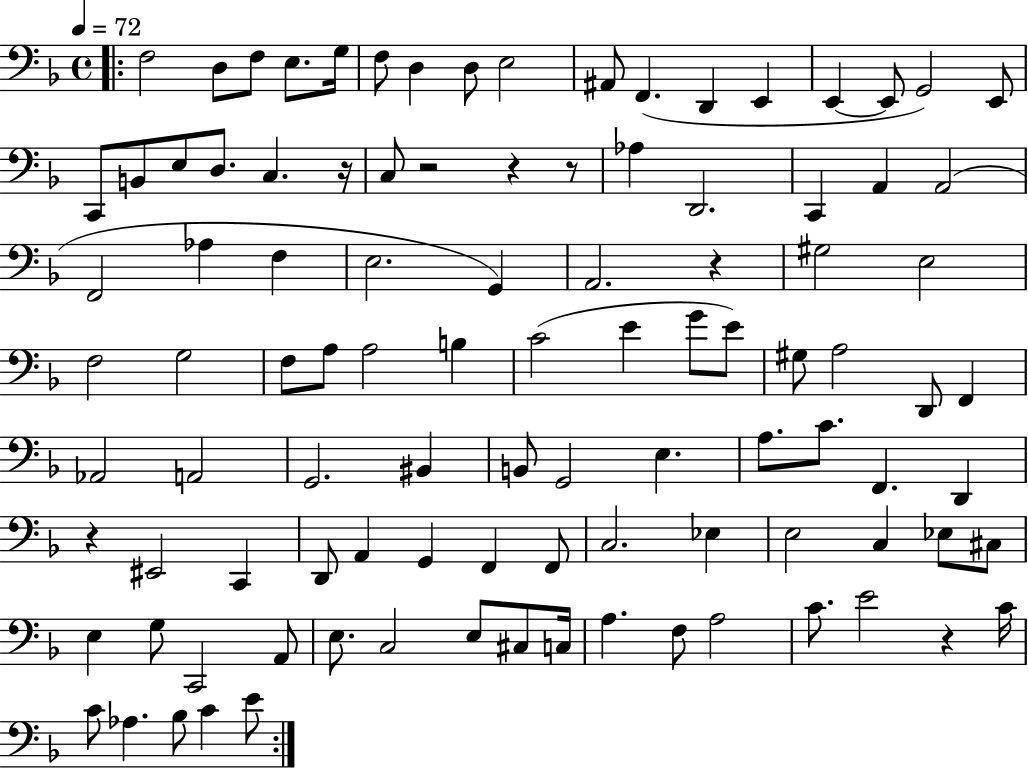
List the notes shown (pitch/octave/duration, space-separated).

F3/h D3/e F3/e E3/e. G3/s F3/e D3/q D3/e E3/h A#2/e F2/q. D2/q E2/q E2/q E2/e G2/h E2/e C2/e B2/e E3/e D3/e. C3/q. R/s C3/e R/h R/q R/e Ab3/q D2/h. C2/q A2/q A2/h F2/h Ab3/q F3/q E3/h. G2/q A2/h. R/q G#3/h E3/h F3/h G3/h F3/e A3/e A3/h B3/q C4/h E4/q G4/e E4/e G#3/e A3/h D2/e F2/q Ab2/h A2/h G2/h. B#2/q B2/e G2/h E3/q. A3/e. C4/e. F2/q. D2/q R/q E#2/h C2/q D2/e A2/q G2/q F2/q F2/e C3/h. Eb3/q E3/h C3/q Eb3/e C#3/e E3/q G3/e C2/h A2/e E3/e. C3/h E3/e C#3/e C3/s A3/q. F3/e A3/h C4/e. E4/h R/q C4/s C4/e Ab3/q. Bb3/e C4/q E4/e